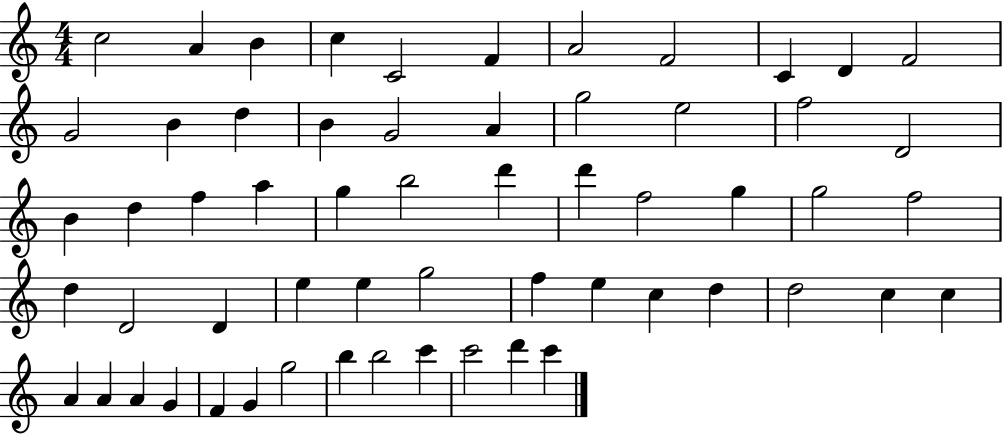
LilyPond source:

{
  \clef treble
  \numericTimeSignature
  \time 4/4
  \key c \major
  c''2 a'4 b'4 | c''4 c'2 f'4 | a'2 f'2 | c'4 d'4 f'2 | \break g'2 b'4 d''4 | b'4 g'2 a'4 | g''2 e''2 | f''2 d'2 | \break b'4 d''4 f''4 a''4 | g''4 b''2 d'''4 | d'''4 f''2 g''4 | g''2 f''2 | \break d''4 d'2 d'4 | e''4 e''4 g''2 | f''4 e''4 c''4 d''4 | d''2 c''4 c''4 | \break a'4 a'4 a'4 g'4 | f'4 g'4 g''2 | b''4 b''2 c'''4 | c'''2 d'''4 c'''4 | \break \bar "|."
}